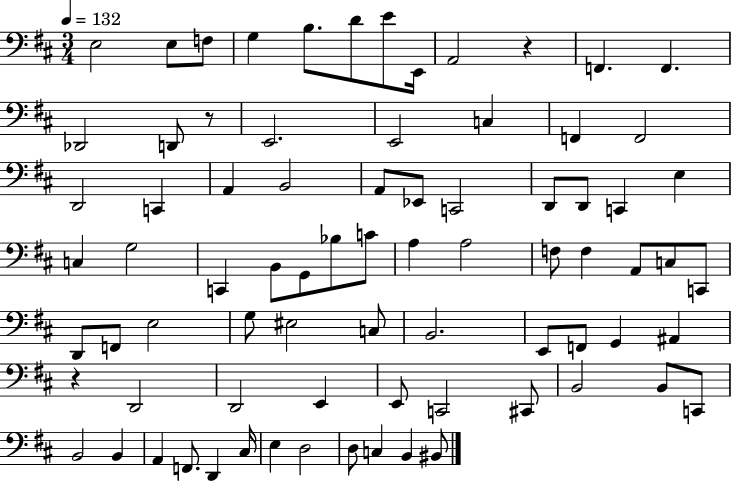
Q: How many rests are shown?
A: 3